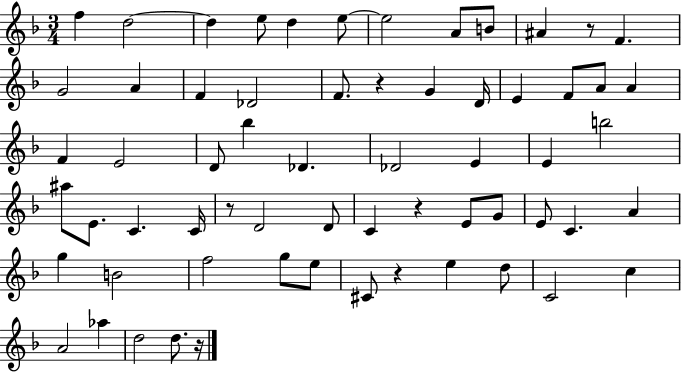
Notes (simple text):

F5/q D5/h D5/q E5/e D5/q E5/e E5/h A4/e B4/e A#4/q R/e F4/q. G4/h A4/q F4/q Db4/h F4/e. R/q G4/q D4/s E4/q F4/e A4/e A4/q F4/q E4/h D4/e Bb5/q Db4/q. Db4/h E4/q E4/q B5/h A#5/e E4/e. C4/q. C4/s R/e D4/h D4/e C4/q R/q E4/e G4/e E4/e C4/q. A4/q G5/q B4/h F5/h G5/e E5/e C#4/e R/q E5/q D5/e C4/h C5/q A4/h Ab5/q D5/h D5/e. R/s